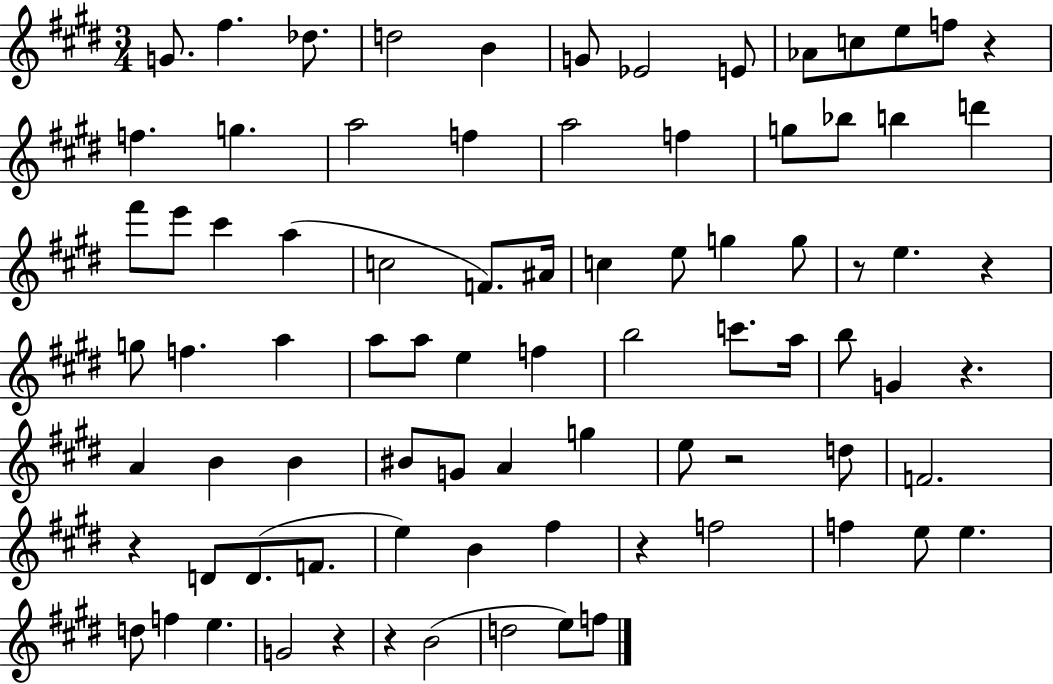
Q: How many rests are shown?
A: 9